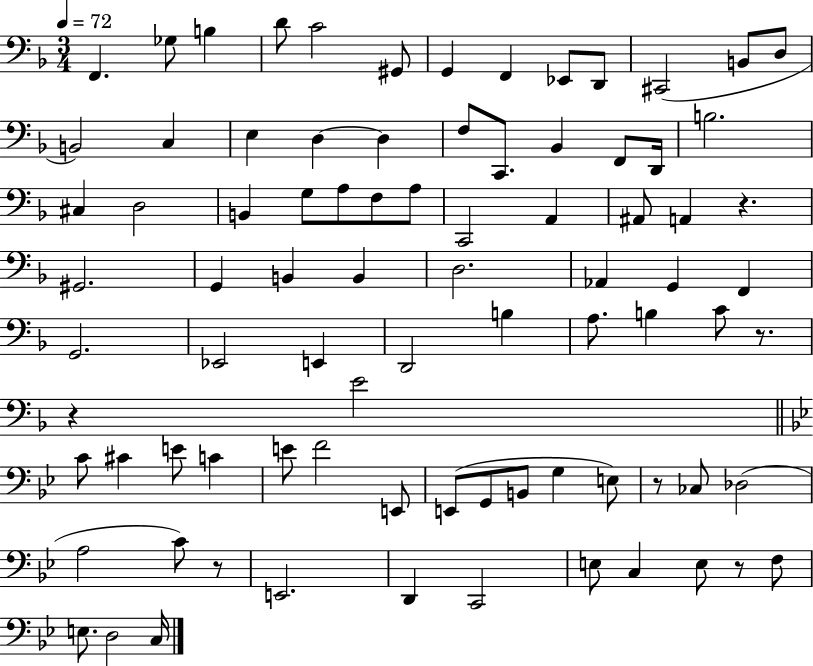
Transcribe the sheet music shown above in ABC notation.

X:1
T:
M:3/4
L:1/8
Q:1/4=72
K:F clef=bass
F,,3 _G, =B,2 | D C4 ^G,, | G,,2 F,,2 _E,, D,, | (^C,,4 =B,, D, |
=B,,4) C,2 | E,2 D,2- D,2 | F, C,,3/2 B,,2 F,, D,,/2 | =B,6 |
^C,2 D,4 | =B,,2 G, A, F, A, | C,,4 A,,2 | ^A,, =A,,2 z3 |
^G,,6 | G,,2 =B,,2 =B,,2 | D,6 | _A,,2 G,,2 F,,2 |
G,,6 | _E,,4 =E,,2 | D,,4 =B,2 | A,3/2 =B,2 C z3/2 |
z2 E4 ||
K:Bb clef=bass
C ^C2 =E =C2 | =E F4 =E,, | (=E,, G,, =B,, G,2 =E,) | z _C, (_D,4 |
A,4 C) z | =E,,6 | D,,2 C,,4 | =E, C,2 =E, z F, |
=E,3/2 D,4 C,/2 |]